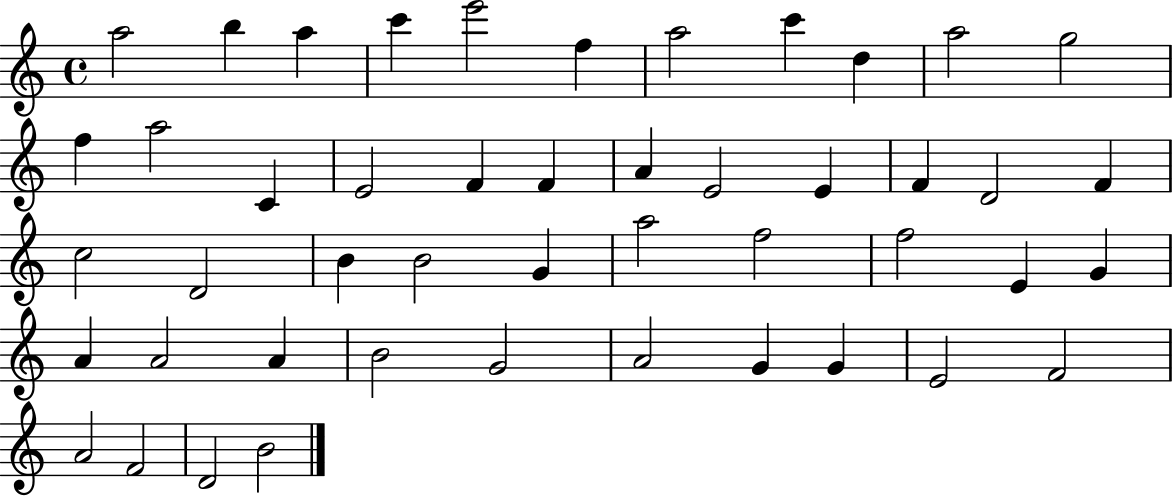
{
  \clef treble
  \time 4/4
  \defaultTimeSignature
  \key c \major
  a''2 b''4 a''4 | c'''4 e'''2 f''4 | a''2 c'''4 d''4 | a''2 g''2 | \break f''4 a''2 c'4 | e'2 f'4 f'4 | a'4 e'2 e'4 | f'4 d'2 f'4 | \break c''2 d'2 | b'4 b'2 g'4 | a''2 f''2 | f''2 e'4 g'4 | \break a'4 a'2 a'4 | b'2 g'2 | a'2 g'4 g'4 | e'2 f'2 | \break a'2 f'2 | d'2 b'2 | \bar "|."
}